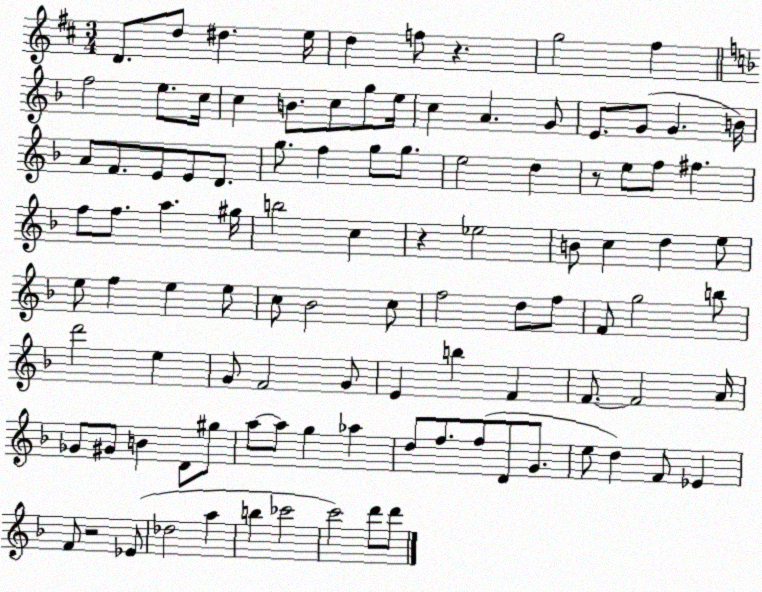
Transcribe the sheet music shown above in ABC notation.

X:1
T:
M:3/4
L:1/8
K:D
D3/2 d ^d3 e/2 | d2 =f z3 | g4 f2 ||
K:F
f4 e3/2 c/2 | c2 =B3/2 c g e/2 | c2 A3 G | E3/2 (G G3 =B/2) |
A F3/2 E E D3/2 | g3/2 f2 g g3/2 | e4 d2 | z e f ^f3 |
f f3/2 a3 ^g/2 | =b4 c2 | z2 _e4 | =B c2 d2 e |
e f2 e2 e | c B4 c | f4 d f | F g4 =b |
d'4 e2 | G F4 G | E2 =b2 F2 | F3/2- F4 A/2 |
_G ^G =B2 D ^g | a- a g2 _a2 | d f3/2 (f D G3/2 | e d2) F _E2 |
F z4 (_E | _d4 a2 | =b2 _c'4 | c'4) d' d' |]